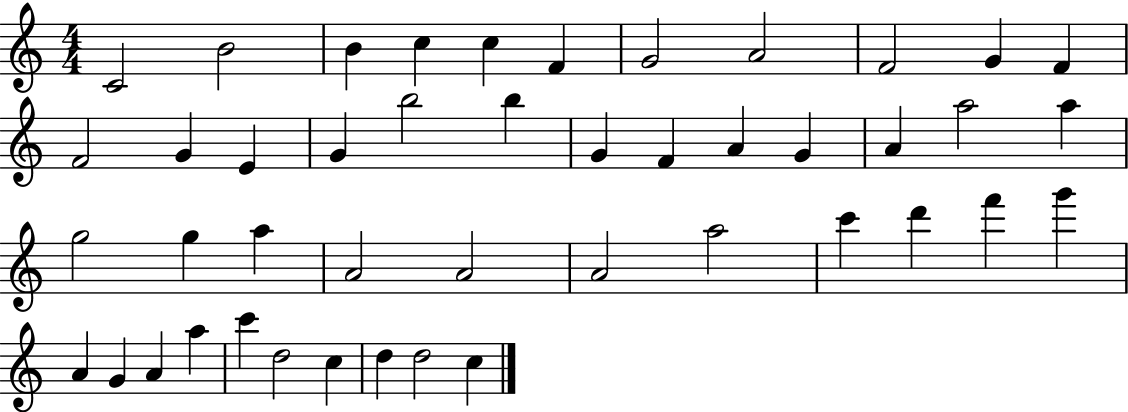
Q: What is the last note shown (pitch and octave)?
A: C5